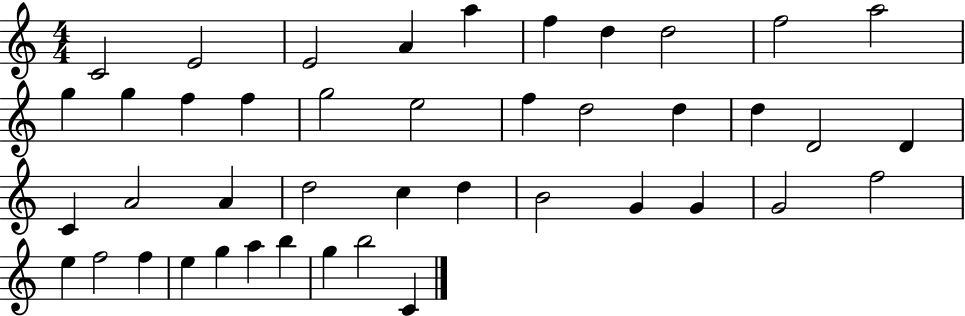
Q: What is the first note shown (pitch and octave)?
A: C4